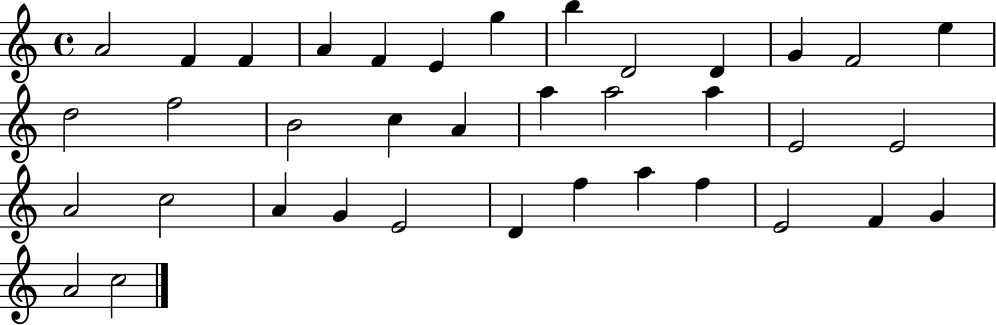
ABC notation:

X:1
T:
M:C
L:1/8
K:C
A4 F2 F2 | A2 F2 E2 g2 | b2 D4 D2 | G2 F4 e2 |
d4 f4 | B4 c2 A2 | a2 a4 a2 | E4 E4 |
A4 c4 | A2 G2 E4 | D2 f2 a2 f2 | E4 F2 G2 |
A4 c4 |]